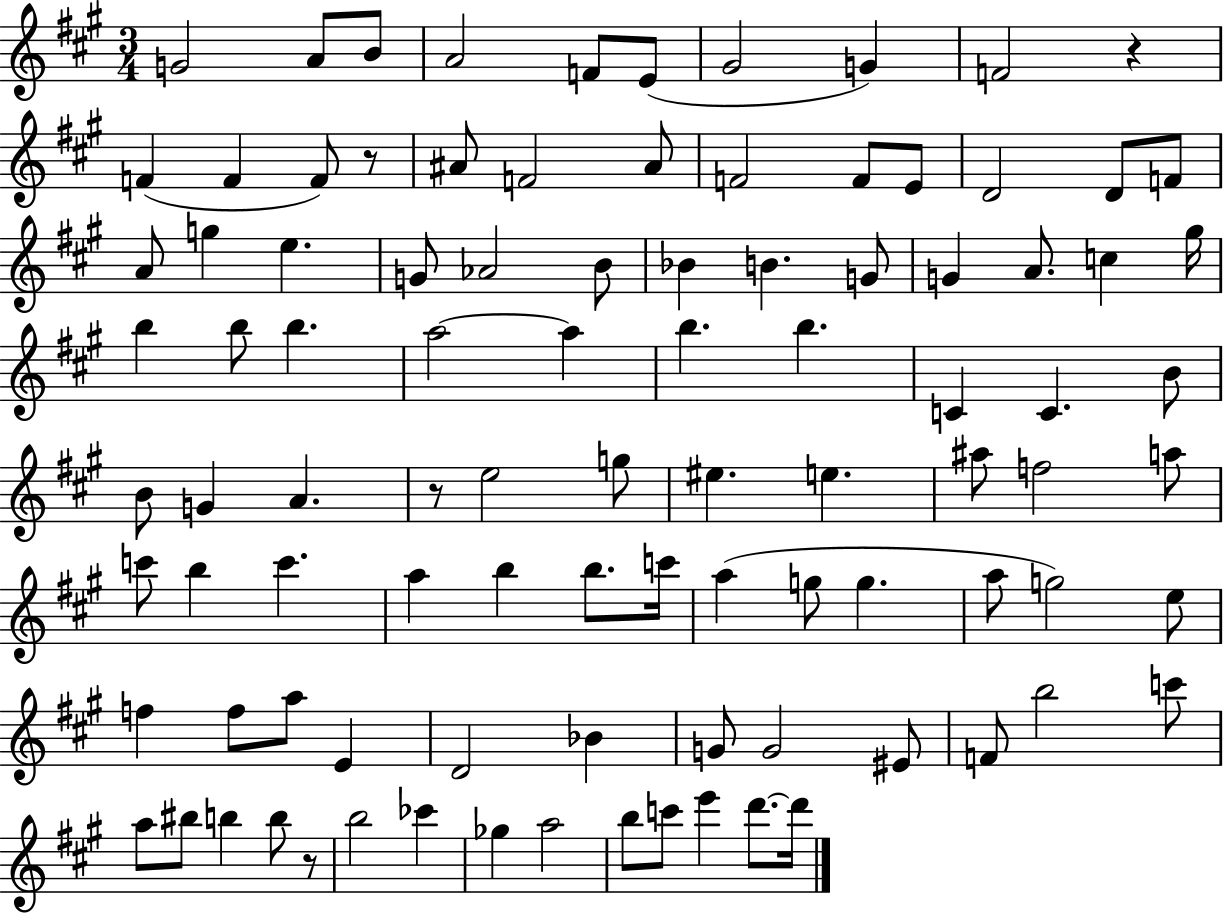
{
  \clef treble
  \numericTimeSignature
  \time 3/4
  \key a \major
  g'2 a'8 b'8 | a'2 f'8 e'8( | gis'2 g'4) | f'2 r4 | \break f'4( f'4 f'8) r8 | ais'8 f'2 ais'8 | f'2 f'8 e'8 | d'2 d'8 f'8 | \break a'8 g''4 e''4. | g'8 aes'2 b'8 | bes'4 b'4. g'8 | g'4 a'8. c''4 gis''16 | \break b''4 b''8 b''4. | a''2~ a''4 | b''4. b''4. | c'4 c'4. b'8 | \break b'8 g'4 a'4. | r8 e''2 g''8 | eis''4. e''4. | ais''8 f''2 a''8 | \break c'''8 b''4 c'''4. | a''4 b''4 b''8. c'''16 | a''4( g''8 g''4. | a''8 g''2) e''8 | \break f''4 f''8 a''8 e'4 | d'2 bes'4 | g'8 g'2 eis'8 | f'8 b''2 c'''8 | \break a''8 bis''8 b''4 b''8 r8 | b''2 ces'''4 | ges''4 a''2 | b''8 c'''8 e'''4 d'''8.~ d'''16 | \break \bar "|."
}